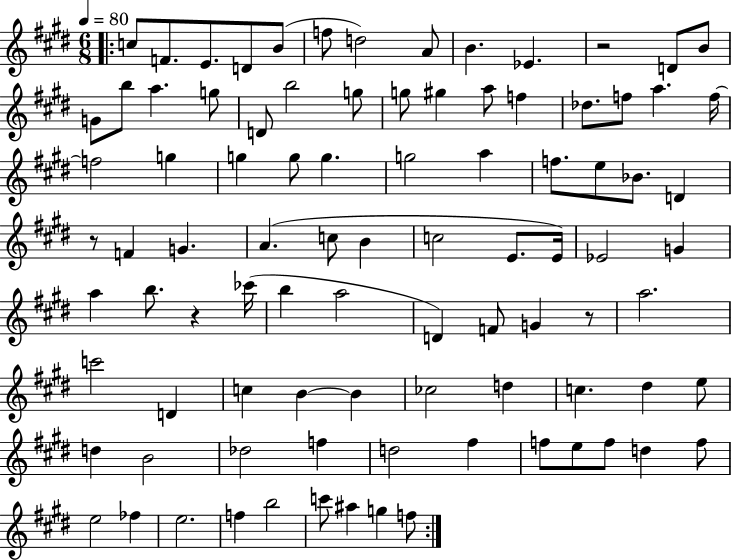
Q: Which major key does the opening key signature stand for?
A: E major